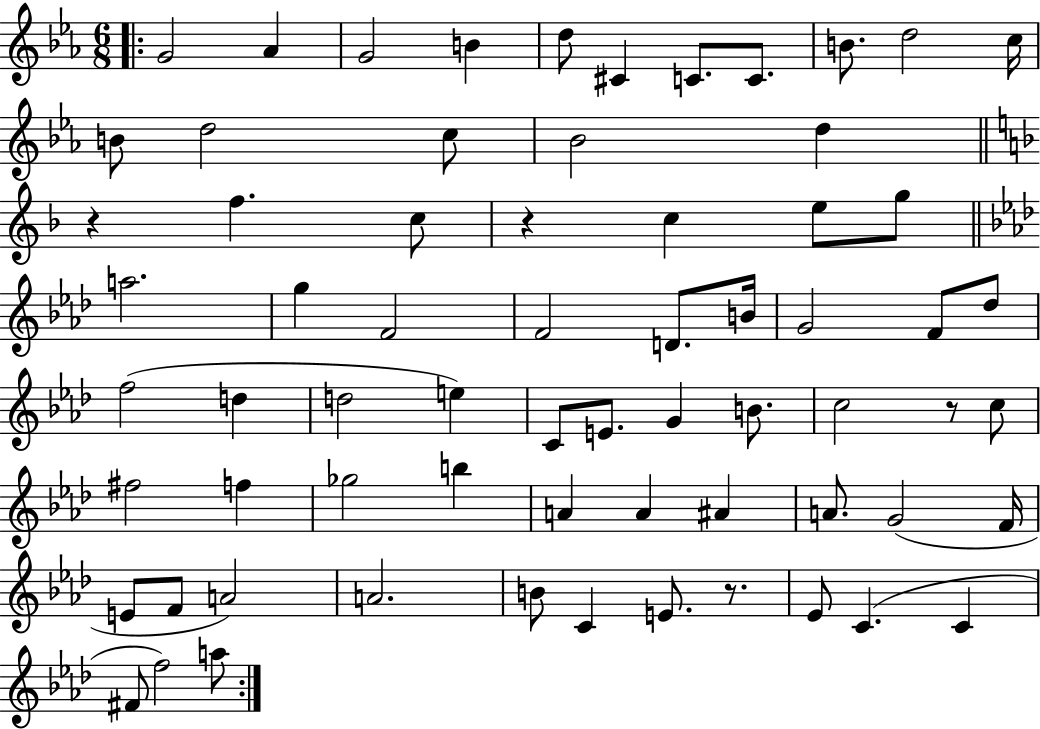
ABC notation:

X:1
T:
M:6/8
L:1/8
K:Eb
|: G4 A2 | G4 =B2 | d ^C2 =C3/2 =C3/2 | =B3/2 d4 c/2 |
=B d4 c | B4 d2 ||
K:F
z2 f3 c | z2 c2 e g ||
K:Ab
=a6 | g2 F4 | F4 =D3/2 =B/2 | G4 F d |
(f4 =d2 | =d4 =e2) | C =E3/2 G2 =B3/2 | c4 z c |
^f4 =f2 | _g4 =b2 | =A2 =A2 ^A2 | =A3/2 (G4 F/2 |
=E F =A4) | =A6 | =B C2 =E3/2 z3/2 | E (C3 C2 |
^F =f4) =a :|